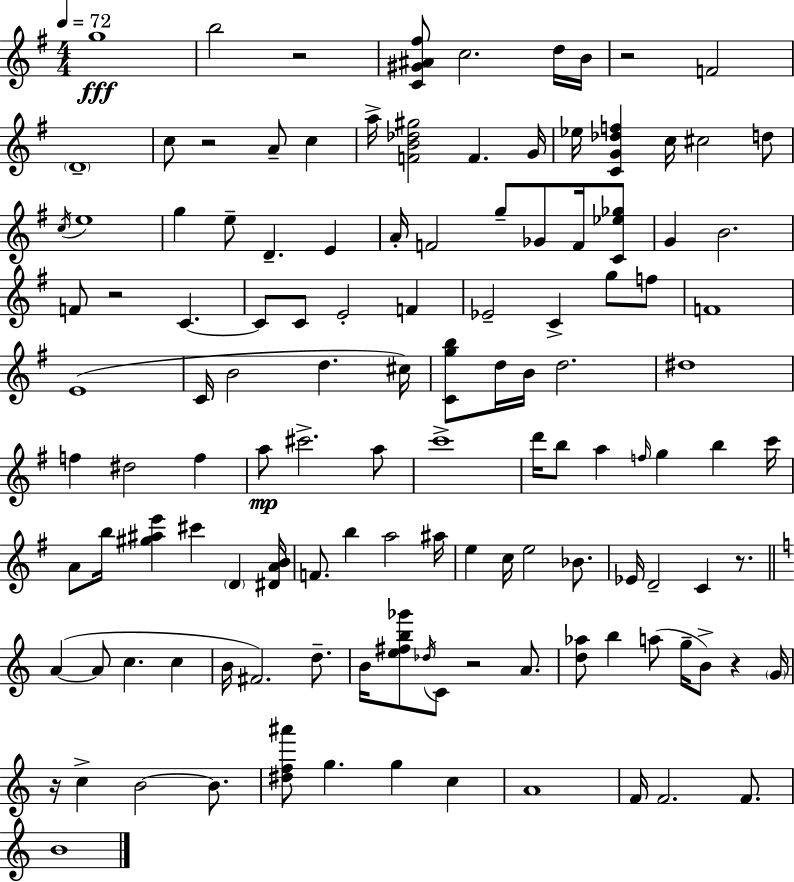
G5/w B5/h R/h [C4,G#4,A#4,F#5]/e C5/h. D5/s B4/s R/h F4/h D4/w C5/e R/h A4/e C5/q A5/s [F4,B4,Db5,G#5]/h F4/q. G4/s Eb5/s [C4,G4,Db5,F5]/q C5/s C#5/h D5/e {C5/s} E5/w G5/q E5/e D4/q. E4/q A4/s F4/h G5/e Gb4/e F4/s [C4,Eb5,Gb5]/e G4/q B4/h. F4/e R/h C4/q. C4/e C4/e E4/h F4/q Eb4/h C4/q G5/e F5/e F4/w E4/w C4/s B4/h D5/q. C#5/s [C4,G5,B5]/e D5/s B4/s D5/h. D#5/w F5/q D#5/h F5/q A5/e C#6/h. A5/e C6/w D6/s B5/e A5/q {F5/s} G5/q B5/q C6/s A4/e B5/s [G#5,A#5,E6]/q C#6/q D4/q [D#4,A4,B4]/s F4/e. B5/q A5/h A#5/s E5/q C5/s E5/h Bb4/e. Eb4/s D4/h C4/q R/e. A4/q A4/e C5/q. C5/q B4/s F#4/h. D5/e. B4/s [E5,F#5,B5,Gb6]/e {Db5/s} C4/e R/h A4/e. [D5,Ab5]/e B5/q A5/e G5/s B4/e R/q G4/s R/s C5/q B4/h B4/e. [D#5,F5,A#6]/e G5/q. G5/q C5/q A4/w F4/s F4/h. F4/e. B4/w